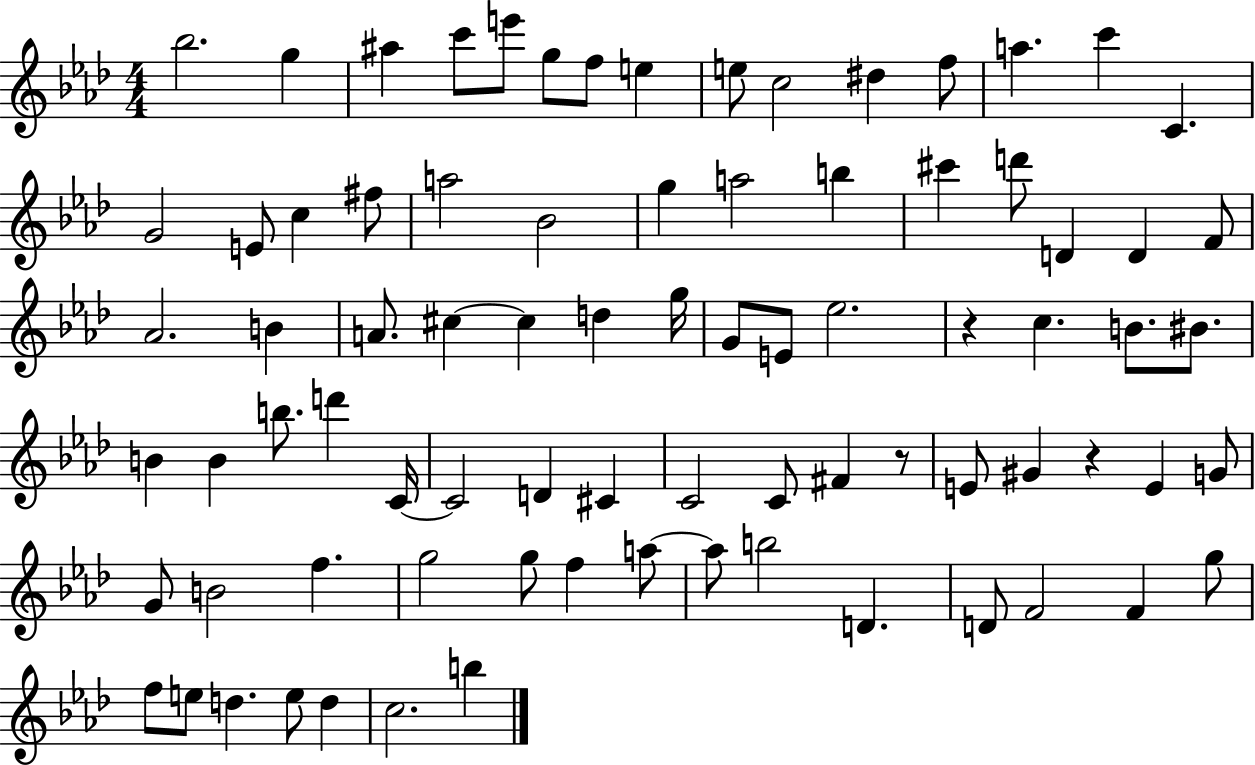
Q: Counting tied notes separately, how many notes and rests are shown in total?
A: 81